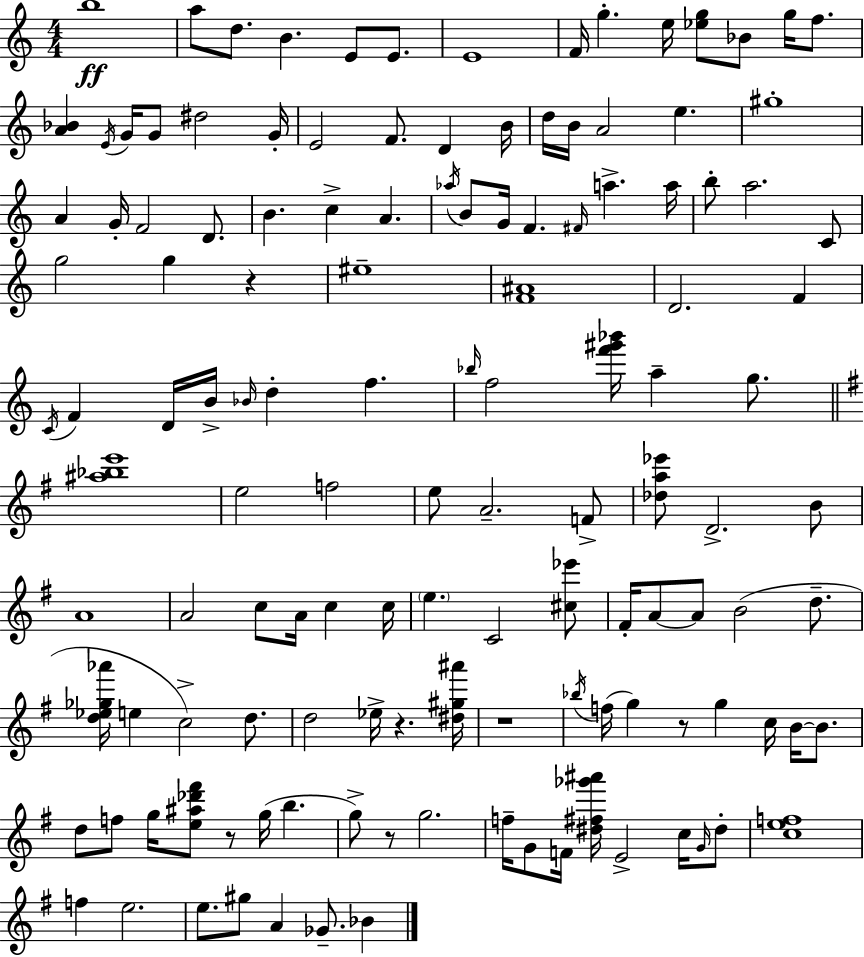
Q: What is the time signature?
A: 4/4